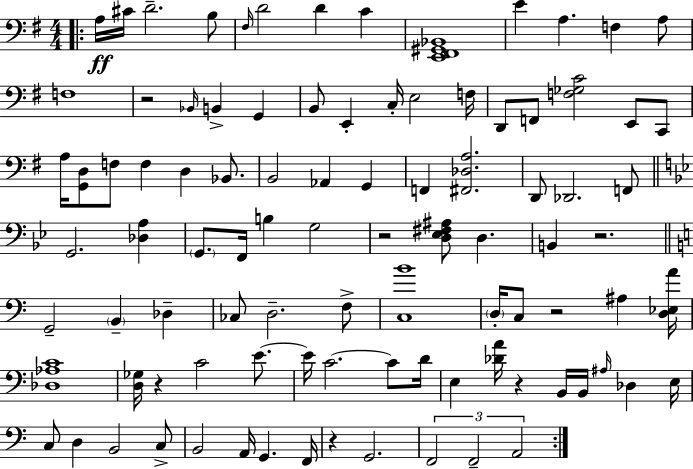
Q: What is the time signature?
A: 4/4